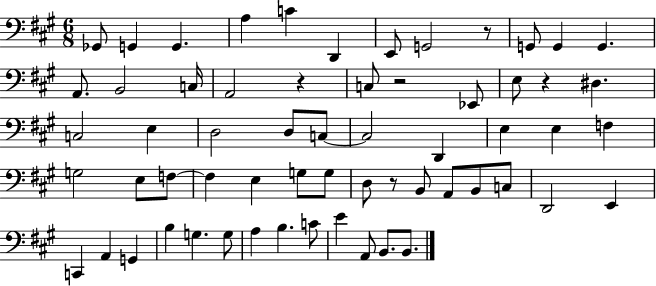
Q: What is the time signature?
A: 6/8